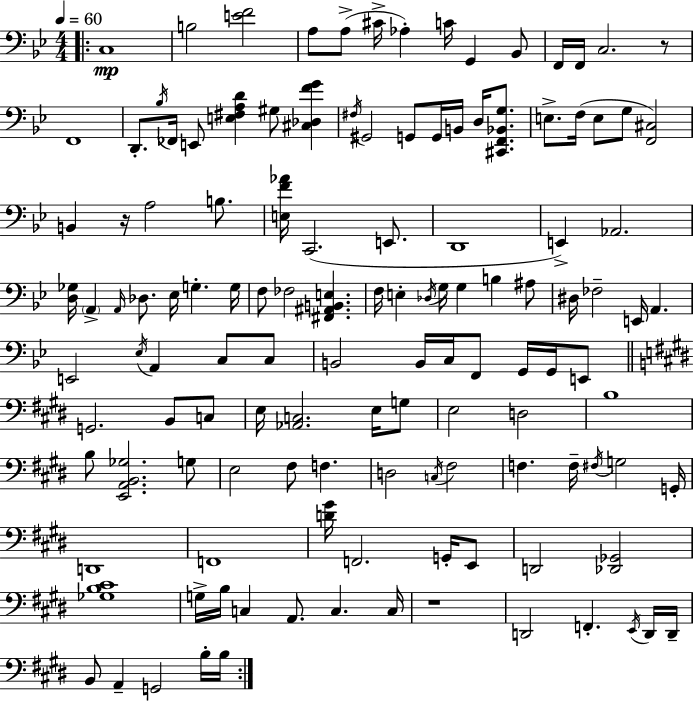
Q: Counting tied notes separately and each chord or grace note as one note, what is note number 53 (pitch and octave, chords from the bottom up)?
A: F3